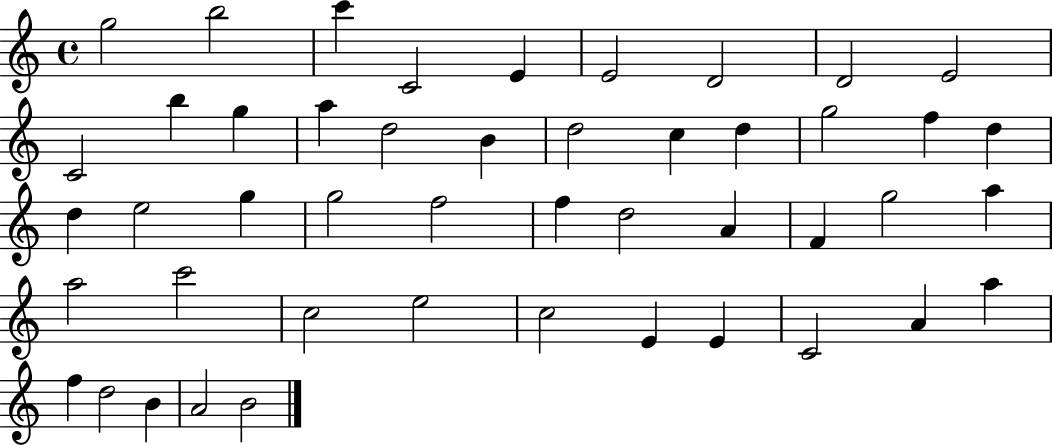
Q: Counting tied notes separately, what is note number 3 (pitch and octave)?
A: C6